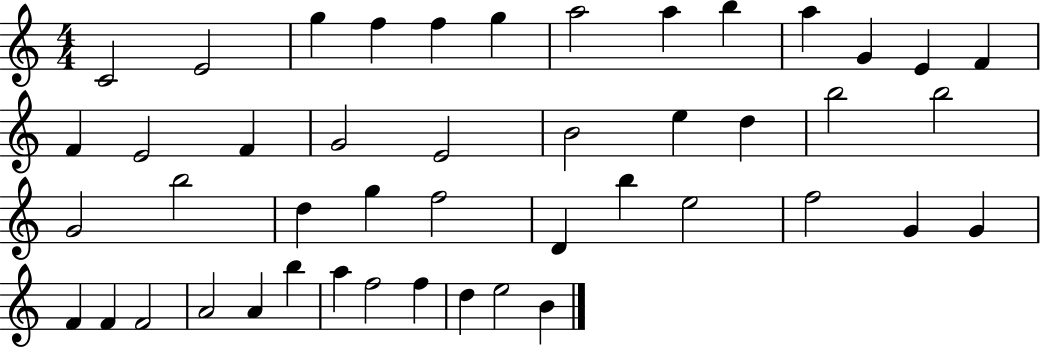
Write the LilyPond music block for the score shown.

{
  \clef treble
  \numericTimeSignature
  \time 4/4
  \key c \major
  c'2 e'2 | g''4 f''4 f''4 g''4 | a''2 a''4 b''4 | a''4 g'4 e'4 f'4 | \break f'4 e'2 f'4 | g'2 e'2 | b'2 e''4 d''4 | b''2 b''2 | \break g'2 b''2 | d''4 g''4 f''2 | d'4 b''4 e''2 | f''2 g'4 g'4 | \break f'4 f'4 f'2 | a'2 a'4 b''4 | a''4 f''2 f''4 | d''4 e''2 b'4 | \break \bar "|."
}